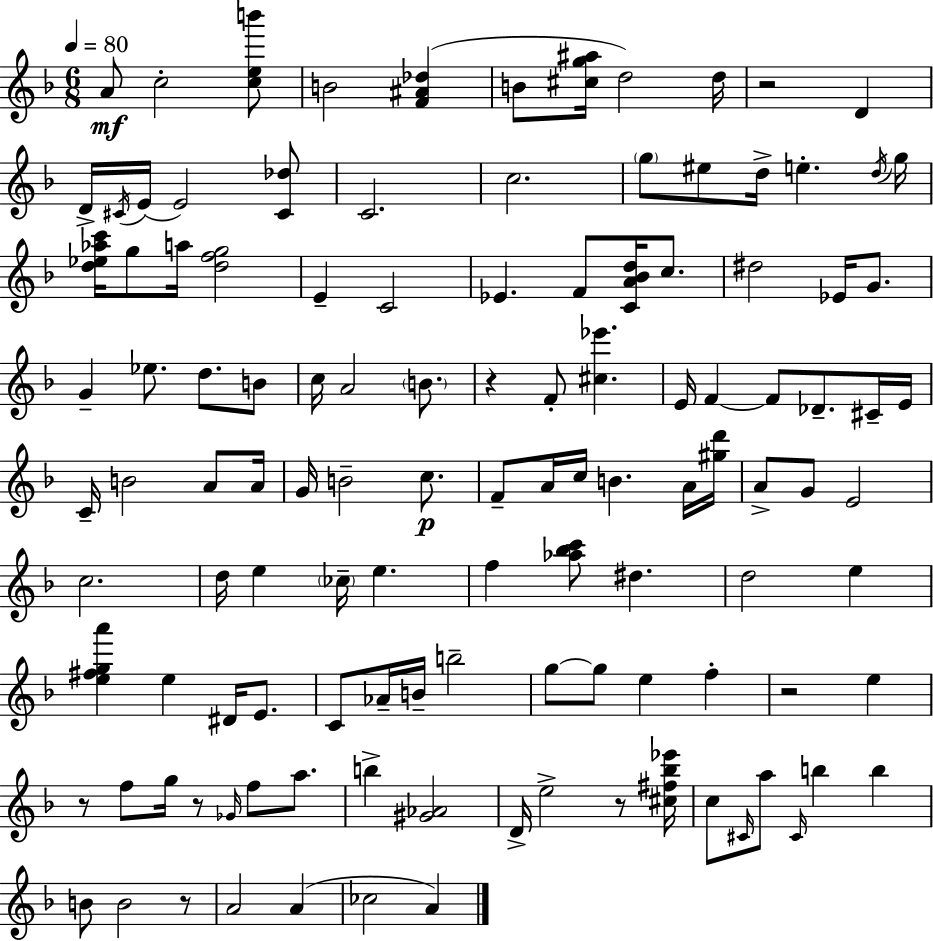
A4/e C5/h [C5,E5,B6]/e B4/h [F4,A#4,Db5]/q B4/e [C#5,G5,A#5]/s D5/h D5/s R/h D4/q D4/s {C#4/s} E4/s E4/h [C#4,Db5]/e C4/h. C5/h. G5/e E#5/e D5/s E5/q. {D5/s} G5/s [D5,Eb5,Ab5,C6]/s G5/e A5/s [D5,F5,G5]/h E4/q C4/h Eb4/q. F4/e [C4,A4,Bb4,D5]/s C5/e. D#5/h Eb4/s G4/e. G4/q Eb5/e. D5/e. B4/e C5/s A4/h B4/e. R/q F4/e [C#5,Eb6]/q. E4/s F4/q F4/e Db4/e. C#4/s E4/s C4/s B4/h A4/e A4/s G4/s B4/h C5/e. F4/e A4/s C5/s B4/q. A4/s [G#5,D6]/s A4/e G4/e E4/h C5/h. D5/s E5/q Cb5/s E5/q. F5/q [Ab5,Bb5,C6]/e D#5/q. D5/h E5/q [E5,F#5,G5,A6]/q E5/q D#4/s E4/e. C4/e Ab4/s B4/s B5/h G5/e G5/e E5/q F5/q R/h E5/q R/e F5/e G5/s R/e {Gb4/s} F5/e A5/e. B5/q [G#4,Ab4]/h D4/s E5/h R/e [C#5,F#5,Bb5,Eb6]/s C5/e {C#4/s} A5/e {C#4/s} B5/q B5/q B4/e B4/h R/e A4/h A4/q Cb5/h A4/q